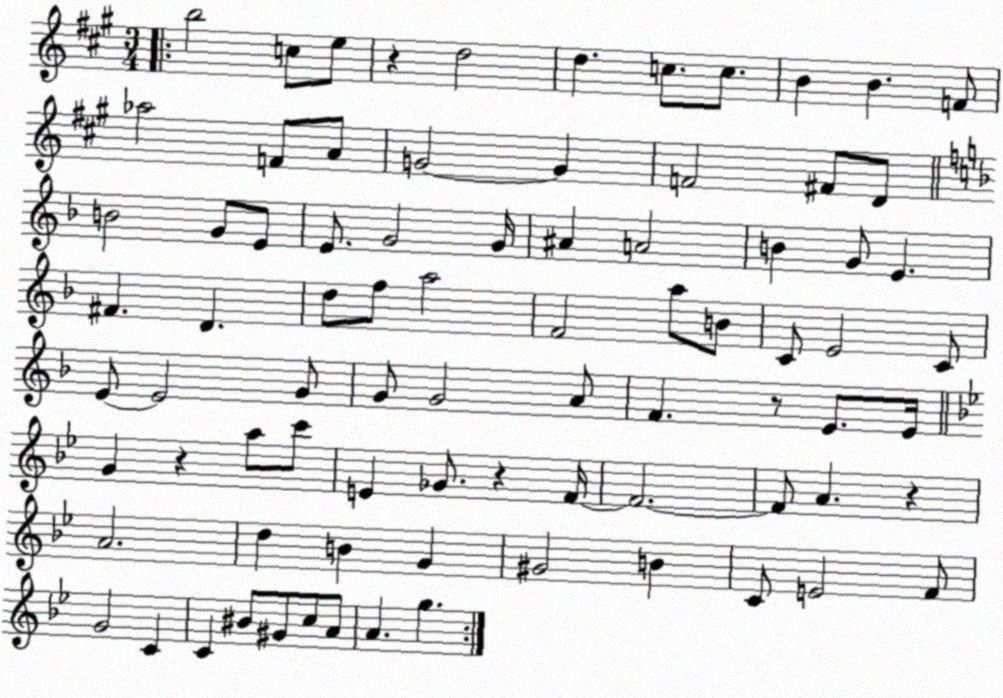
X:1
T:
M:3/4
L:1/8
K:A
|: b4 =c e | z2 d4 | d3 =c3/2 =c3/2 | B2 B3 =F |
_a4 =F =A | =G4- =G2 | =F4 ^F D ||
K:F
=B4 G E | E3/2 G4 G/2 | ^A2 =A4 | =B2 G E3 |
^F3 D3 | d f a4 | F4 a =B | C E4 C |
E- E4 G | G G4 A | F3 z E3/2 E/2 ||
K:Bb
G2 z2 a c' | =E2 _G3/2 z2 F/2- | F6- | F A3 z2 |
A6 | d2 =B2 G2 | ^G4 =B2 | C =E4 F |
G4 C2 | C2 ^B ^G c A | A3 g3 :|